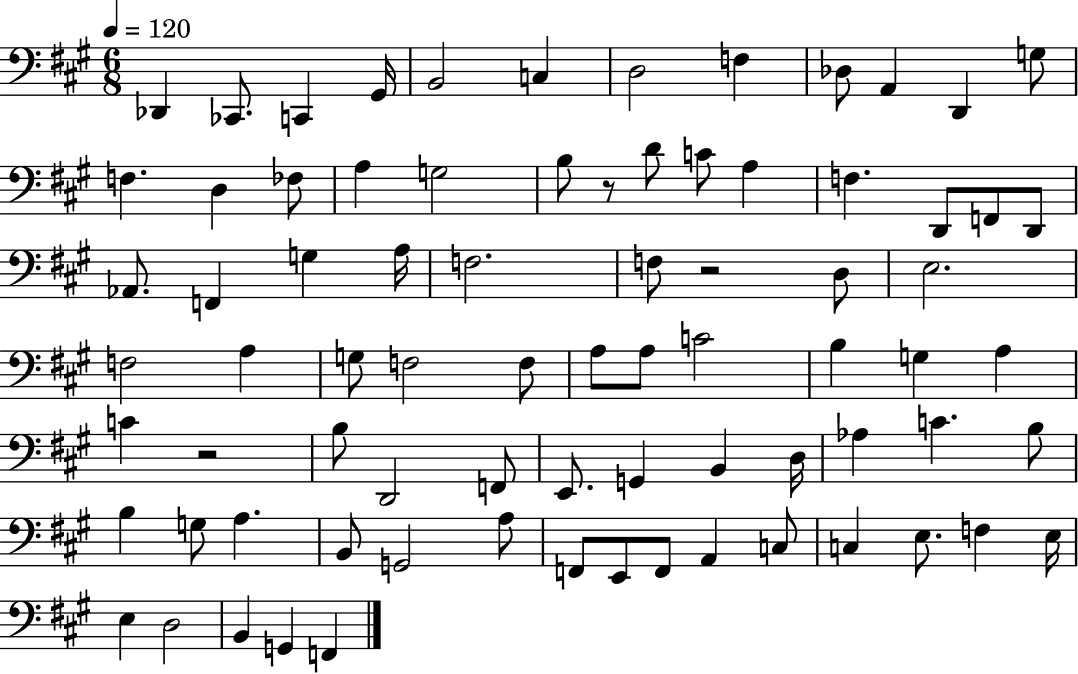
Db2/q Cb2/e. C2/q G#2/s B2/h C3/q D3/h F3/q Db3/e A2/q D2/q G3/e F3/q. D3/q Fb3/e A3/q G3/h B3/e R/e D4/e C4/e A3/q F3/q. D2/e F2/e D2/e Ab2/e. F2/q G3/q A3/s F3/h. F3/e R/h D3/e E3/h. F3/h A3/q G3/e F3/h F3/e A3/e A3/e C4/h B3/q G3/q A3/q C4/q R/h B3/e D2/h F2/e E2/e. G2/q B2/q D3/s Ab3/q C4/q. B3/e B3/q G3/e A3/q. B2/e G2/h A3/e F2/e E2/e F2/e A2/q C3/e C3/q E3/e. F3/q E3/s E3/q D3/h B2/q G2/q F2/q